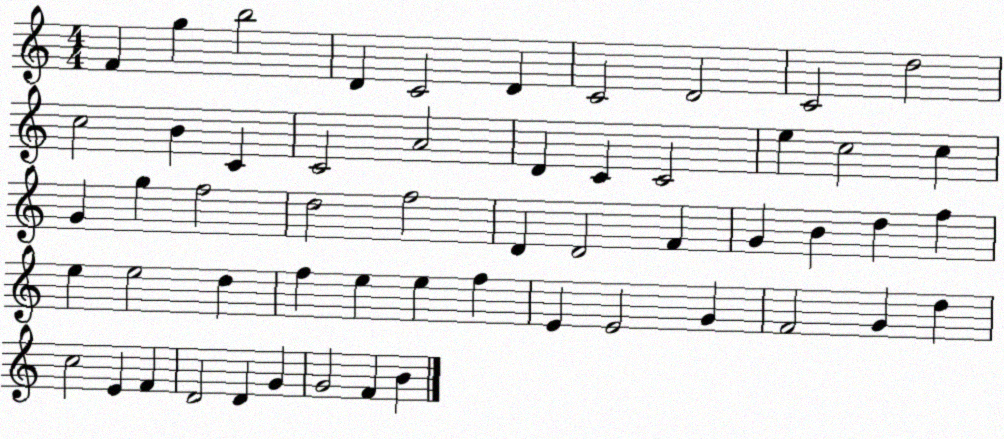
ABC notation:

X:1
T:
M:4/4
L:1/8
K:C
F2 g2 b4 | D2 C4 D2 | C4 D4 | C4 d4 |
c4 B2 C2 | C4 A4 | D2 C2 C4 | e2 c4 c2 |
G2 g2 f4 | d4 f4 | D2 D4 F2 | G2 B2 d2 f2 |
e2 e4 d2 | f2 e2 e2 f2 | E2 E4 G2 | F4 G2 d2 |
c4 E2 F2 | D4 D2 G2 | G4 F2 B2 |]